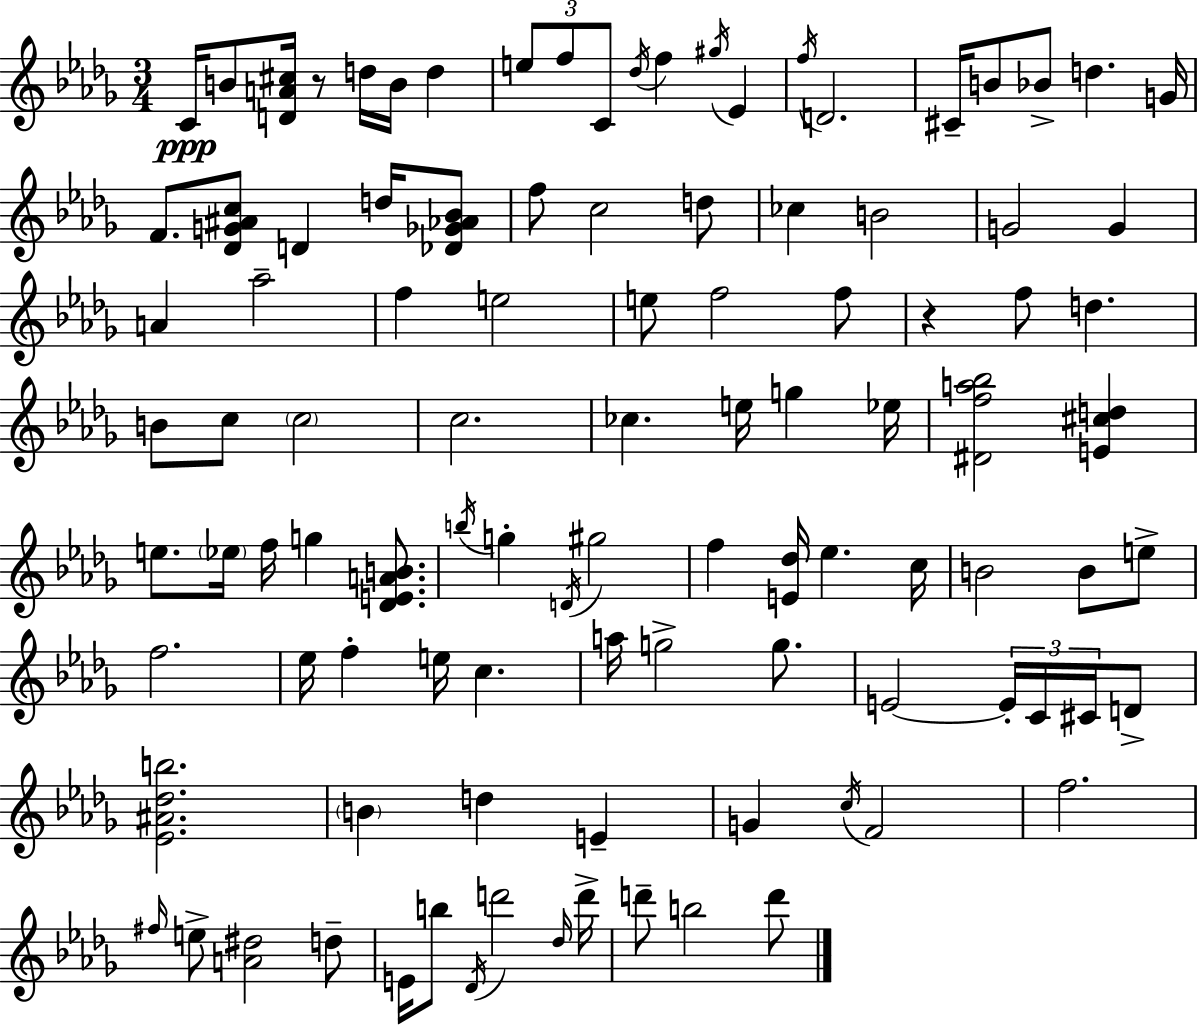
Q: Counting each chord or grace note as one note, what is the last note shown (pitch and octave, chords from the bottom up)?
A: D6